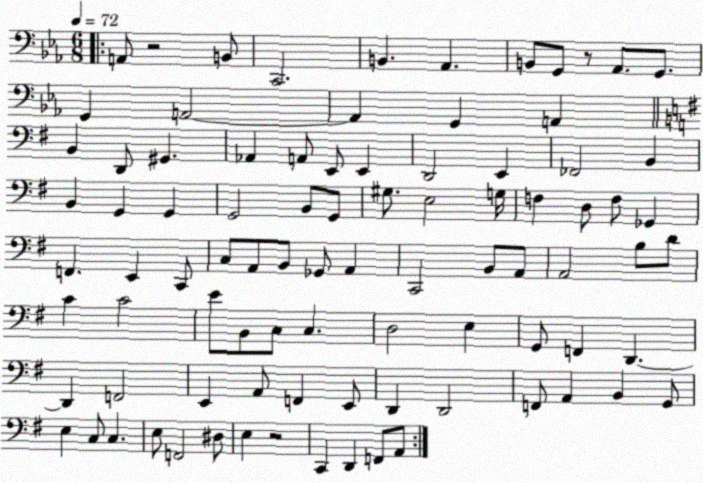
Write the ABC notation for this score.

X:1
T:
M:6/8
L:1/8
Q:1/4=72
K:Eb clef=bass
|: =A,, z4 =B,, | C,,6 | =B,,3 A,,3 | =B,, G,, z A,,3/2 G,,3/2 |
G,,2 =A,,4- | =A,,2 G,,2 =A,,2 ||
K:G clef=bass
B,,2 D,, ^G,,3 | _A,,2 =A,, E,, E,,2 | D,,4 E,,2 | _F,,4 B,,2 |
B,,2 G,,2 G,,2 | G,,4 B,, G,, | ^G,3/2 E,4 =G,/2 | =F,2 D, =F, _G,,2 |
=F,,3 E,,2 C,, | C, A,, B,, _G,, A,,2 | C,,4 B,, A,, | A,,4 B, D |
C2 C4 | E B,, C, C,3 | D,4 E,2 | G,, =F,,2 D,,3- |
D,,2 =F,,4 | E,,2 A,, =F,,2 E,, | D,,2 D,,4 | =F,, A,,2 B,,2 G,, |
E,2 C, C,3 | E, =F,,4 ^D, | E,2 z4 | C,,2 D,,2 =F,, A,, :|